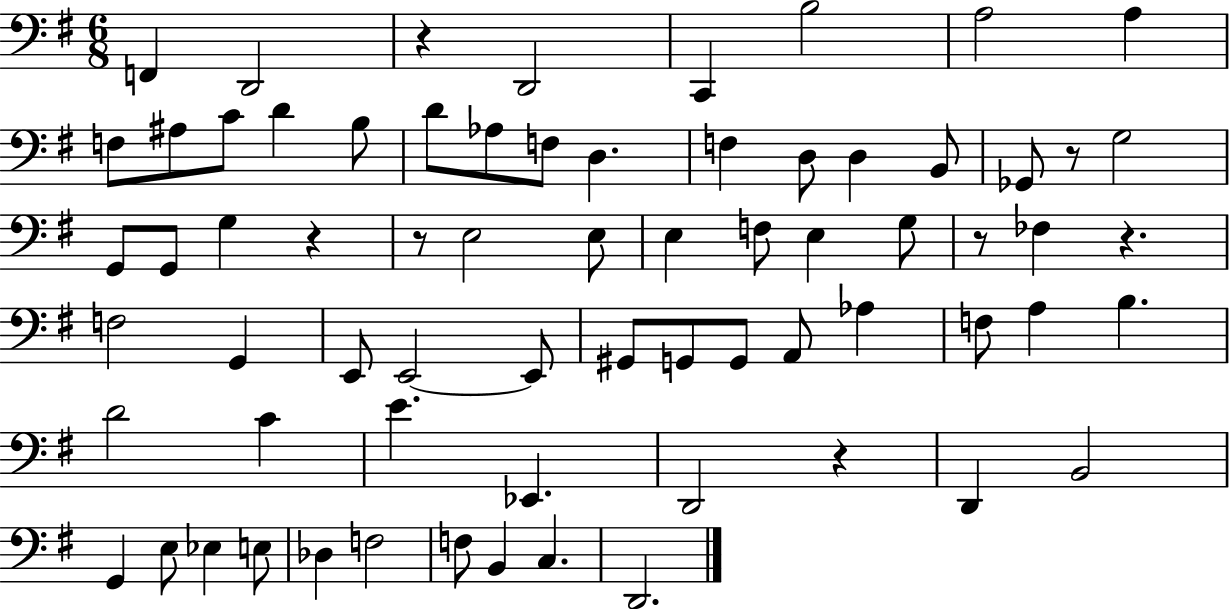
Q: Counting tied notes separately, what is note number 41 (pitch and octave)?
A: A2